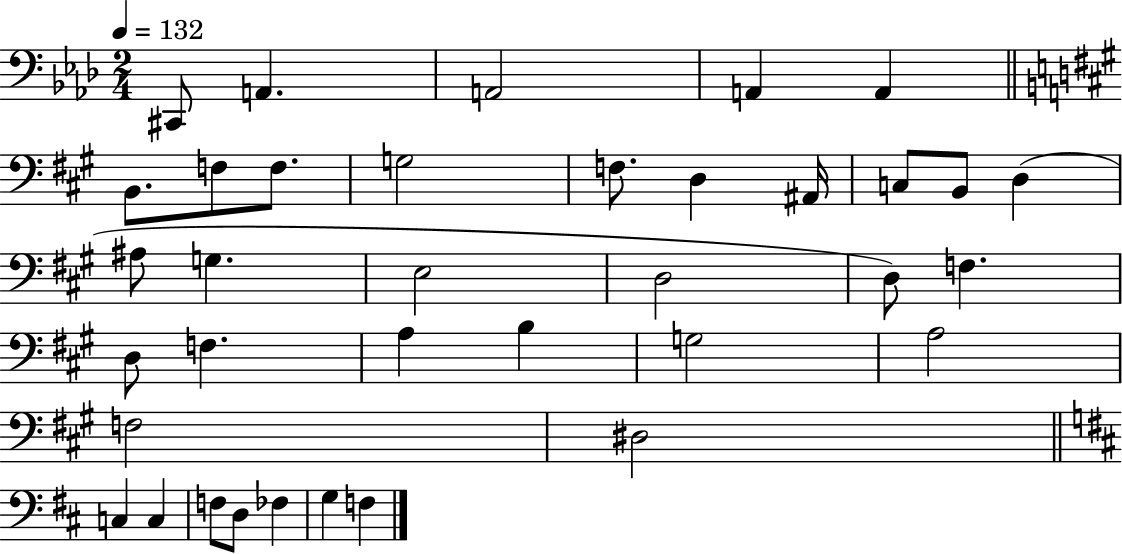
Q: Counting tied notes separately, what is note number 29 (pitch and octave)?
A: D#3